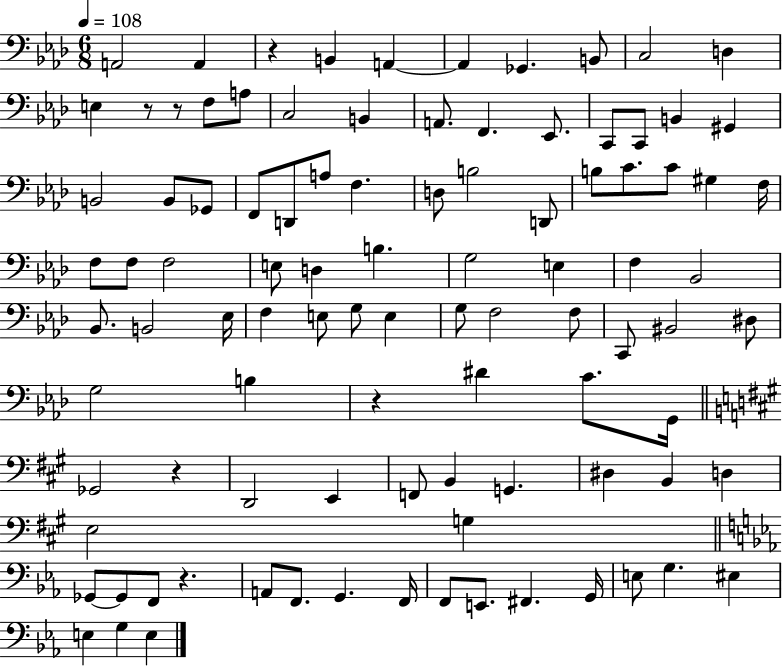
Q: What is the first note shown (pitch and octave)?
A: A2